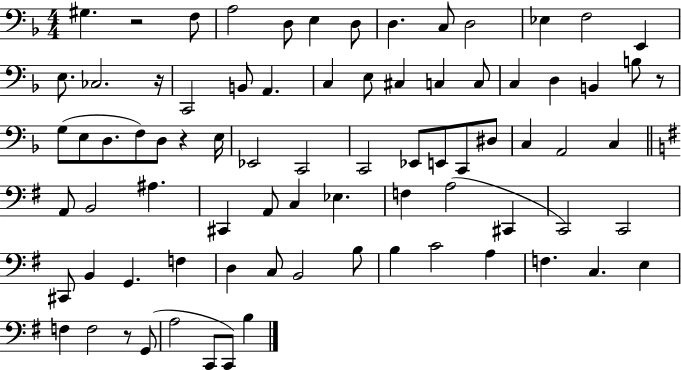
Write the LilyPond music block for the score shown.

{
  \clef bass
  \numericTimeSignature
  \time 4/4
  \key f \major
  gis4. r2 f8 | a2 d8 e4 d8 | d4. c8 d2 | ees4 f2 e,4 | \break e8. ces2. r16 | c,2 b,8 a,4. | c4 e8 cis4 c4 c8 | c4 d4 b,4 b8 r8 | \break g8( e8 d8. f8) d8 r4 e16 | ees,2 c,2 | c,2 ees,8 e,8 c,8 dis8 | c4 a,2 c4 | \break \bar "||" \break \key g \major a,8 b,2 ais4. | cis,4 a,8 c4 ees4. | f4 a2( cis,4 | c,2) c,2 | \break cis,8 b,4 g,4. f4 | d4 c8 b,2 b8 | b4 c'2 a4 | f4. c4. e4 | \break f4 f2 r8 g,8( | a2 c,8 c,8) b4 | \bar "|."
}